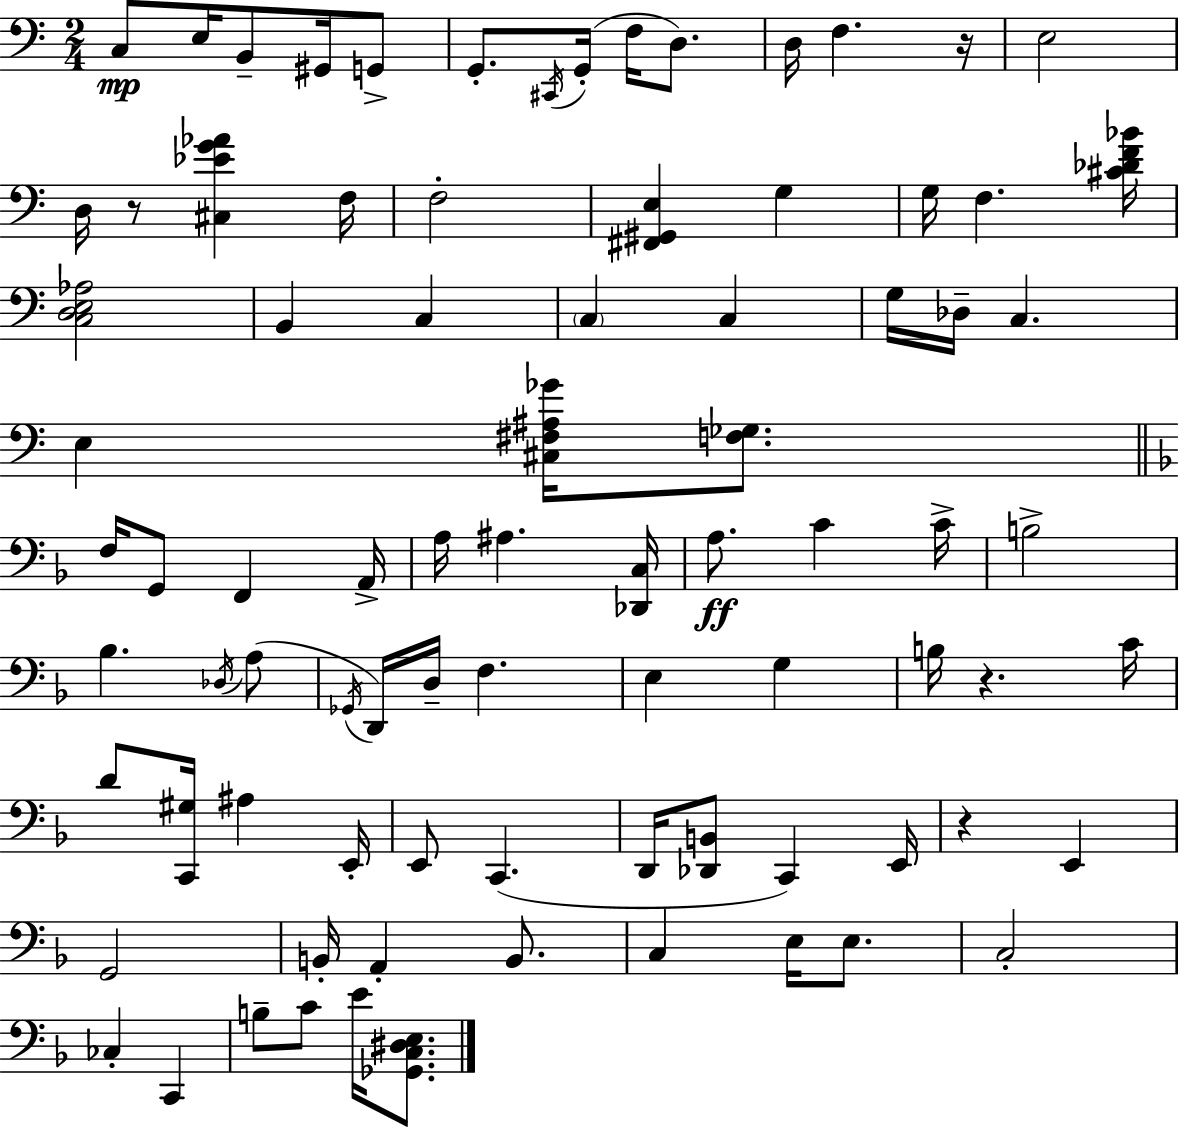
X:1
T:
M:2/4
L:1/8
K:Am clef=bass
!mp!C, E,/2 !tenuto!B,, ^G,,/2 !accent!=G,, | .G,,3/2 {/^C,,/2} (.G,,/2 F,/2 D,3/2) | D,/2 F,3 z/2 | E,4 |
D,/2 z [^C,_EG_A]2 F,/2 | .F,4 | [^F,,^G,,E,]2 =G,2 | G,/2 F,3 [^C_DF_B]/2 |
[C,D,E,_A,]4 | B,,2 C,2 | C,2 C,2 | G,/2 !tenuto!_D,/2 C,3 |
E,2 [^C,^F,^A,_G]/2 [=F,_G,]3/2 ||
K:Dm clef=bass
F,/2 G,, F,,2 !accent!A,,/2 | A,/2 ^A,3 [_D,,C,]/2 | !ff!A,3/2 C2 !accent!C/2 | !accent!=B,4 |
B,3 {/_D,/2} (A, | {/_G,,/2} D,,/2) !tenuto!D,/2 F,3 | E,2 G,2 | =B,/2 z3 C/2 |
D [C,,^G,]/2 ^A,2 .E,,/2 | E,, (C,,3 | D,,/2 [_D,,=B,,] C,,2) E,,/2 | z2 E,,2 |
G,,4 | .=B,,/2 .A,,2 =B,,3/2 | C,2 E,/2 E,3/2 | .C,4 |
._C,2 =C,,2 | !tenuto!=B, C E/2 [_G,,C,^D,E,]3/2 |]